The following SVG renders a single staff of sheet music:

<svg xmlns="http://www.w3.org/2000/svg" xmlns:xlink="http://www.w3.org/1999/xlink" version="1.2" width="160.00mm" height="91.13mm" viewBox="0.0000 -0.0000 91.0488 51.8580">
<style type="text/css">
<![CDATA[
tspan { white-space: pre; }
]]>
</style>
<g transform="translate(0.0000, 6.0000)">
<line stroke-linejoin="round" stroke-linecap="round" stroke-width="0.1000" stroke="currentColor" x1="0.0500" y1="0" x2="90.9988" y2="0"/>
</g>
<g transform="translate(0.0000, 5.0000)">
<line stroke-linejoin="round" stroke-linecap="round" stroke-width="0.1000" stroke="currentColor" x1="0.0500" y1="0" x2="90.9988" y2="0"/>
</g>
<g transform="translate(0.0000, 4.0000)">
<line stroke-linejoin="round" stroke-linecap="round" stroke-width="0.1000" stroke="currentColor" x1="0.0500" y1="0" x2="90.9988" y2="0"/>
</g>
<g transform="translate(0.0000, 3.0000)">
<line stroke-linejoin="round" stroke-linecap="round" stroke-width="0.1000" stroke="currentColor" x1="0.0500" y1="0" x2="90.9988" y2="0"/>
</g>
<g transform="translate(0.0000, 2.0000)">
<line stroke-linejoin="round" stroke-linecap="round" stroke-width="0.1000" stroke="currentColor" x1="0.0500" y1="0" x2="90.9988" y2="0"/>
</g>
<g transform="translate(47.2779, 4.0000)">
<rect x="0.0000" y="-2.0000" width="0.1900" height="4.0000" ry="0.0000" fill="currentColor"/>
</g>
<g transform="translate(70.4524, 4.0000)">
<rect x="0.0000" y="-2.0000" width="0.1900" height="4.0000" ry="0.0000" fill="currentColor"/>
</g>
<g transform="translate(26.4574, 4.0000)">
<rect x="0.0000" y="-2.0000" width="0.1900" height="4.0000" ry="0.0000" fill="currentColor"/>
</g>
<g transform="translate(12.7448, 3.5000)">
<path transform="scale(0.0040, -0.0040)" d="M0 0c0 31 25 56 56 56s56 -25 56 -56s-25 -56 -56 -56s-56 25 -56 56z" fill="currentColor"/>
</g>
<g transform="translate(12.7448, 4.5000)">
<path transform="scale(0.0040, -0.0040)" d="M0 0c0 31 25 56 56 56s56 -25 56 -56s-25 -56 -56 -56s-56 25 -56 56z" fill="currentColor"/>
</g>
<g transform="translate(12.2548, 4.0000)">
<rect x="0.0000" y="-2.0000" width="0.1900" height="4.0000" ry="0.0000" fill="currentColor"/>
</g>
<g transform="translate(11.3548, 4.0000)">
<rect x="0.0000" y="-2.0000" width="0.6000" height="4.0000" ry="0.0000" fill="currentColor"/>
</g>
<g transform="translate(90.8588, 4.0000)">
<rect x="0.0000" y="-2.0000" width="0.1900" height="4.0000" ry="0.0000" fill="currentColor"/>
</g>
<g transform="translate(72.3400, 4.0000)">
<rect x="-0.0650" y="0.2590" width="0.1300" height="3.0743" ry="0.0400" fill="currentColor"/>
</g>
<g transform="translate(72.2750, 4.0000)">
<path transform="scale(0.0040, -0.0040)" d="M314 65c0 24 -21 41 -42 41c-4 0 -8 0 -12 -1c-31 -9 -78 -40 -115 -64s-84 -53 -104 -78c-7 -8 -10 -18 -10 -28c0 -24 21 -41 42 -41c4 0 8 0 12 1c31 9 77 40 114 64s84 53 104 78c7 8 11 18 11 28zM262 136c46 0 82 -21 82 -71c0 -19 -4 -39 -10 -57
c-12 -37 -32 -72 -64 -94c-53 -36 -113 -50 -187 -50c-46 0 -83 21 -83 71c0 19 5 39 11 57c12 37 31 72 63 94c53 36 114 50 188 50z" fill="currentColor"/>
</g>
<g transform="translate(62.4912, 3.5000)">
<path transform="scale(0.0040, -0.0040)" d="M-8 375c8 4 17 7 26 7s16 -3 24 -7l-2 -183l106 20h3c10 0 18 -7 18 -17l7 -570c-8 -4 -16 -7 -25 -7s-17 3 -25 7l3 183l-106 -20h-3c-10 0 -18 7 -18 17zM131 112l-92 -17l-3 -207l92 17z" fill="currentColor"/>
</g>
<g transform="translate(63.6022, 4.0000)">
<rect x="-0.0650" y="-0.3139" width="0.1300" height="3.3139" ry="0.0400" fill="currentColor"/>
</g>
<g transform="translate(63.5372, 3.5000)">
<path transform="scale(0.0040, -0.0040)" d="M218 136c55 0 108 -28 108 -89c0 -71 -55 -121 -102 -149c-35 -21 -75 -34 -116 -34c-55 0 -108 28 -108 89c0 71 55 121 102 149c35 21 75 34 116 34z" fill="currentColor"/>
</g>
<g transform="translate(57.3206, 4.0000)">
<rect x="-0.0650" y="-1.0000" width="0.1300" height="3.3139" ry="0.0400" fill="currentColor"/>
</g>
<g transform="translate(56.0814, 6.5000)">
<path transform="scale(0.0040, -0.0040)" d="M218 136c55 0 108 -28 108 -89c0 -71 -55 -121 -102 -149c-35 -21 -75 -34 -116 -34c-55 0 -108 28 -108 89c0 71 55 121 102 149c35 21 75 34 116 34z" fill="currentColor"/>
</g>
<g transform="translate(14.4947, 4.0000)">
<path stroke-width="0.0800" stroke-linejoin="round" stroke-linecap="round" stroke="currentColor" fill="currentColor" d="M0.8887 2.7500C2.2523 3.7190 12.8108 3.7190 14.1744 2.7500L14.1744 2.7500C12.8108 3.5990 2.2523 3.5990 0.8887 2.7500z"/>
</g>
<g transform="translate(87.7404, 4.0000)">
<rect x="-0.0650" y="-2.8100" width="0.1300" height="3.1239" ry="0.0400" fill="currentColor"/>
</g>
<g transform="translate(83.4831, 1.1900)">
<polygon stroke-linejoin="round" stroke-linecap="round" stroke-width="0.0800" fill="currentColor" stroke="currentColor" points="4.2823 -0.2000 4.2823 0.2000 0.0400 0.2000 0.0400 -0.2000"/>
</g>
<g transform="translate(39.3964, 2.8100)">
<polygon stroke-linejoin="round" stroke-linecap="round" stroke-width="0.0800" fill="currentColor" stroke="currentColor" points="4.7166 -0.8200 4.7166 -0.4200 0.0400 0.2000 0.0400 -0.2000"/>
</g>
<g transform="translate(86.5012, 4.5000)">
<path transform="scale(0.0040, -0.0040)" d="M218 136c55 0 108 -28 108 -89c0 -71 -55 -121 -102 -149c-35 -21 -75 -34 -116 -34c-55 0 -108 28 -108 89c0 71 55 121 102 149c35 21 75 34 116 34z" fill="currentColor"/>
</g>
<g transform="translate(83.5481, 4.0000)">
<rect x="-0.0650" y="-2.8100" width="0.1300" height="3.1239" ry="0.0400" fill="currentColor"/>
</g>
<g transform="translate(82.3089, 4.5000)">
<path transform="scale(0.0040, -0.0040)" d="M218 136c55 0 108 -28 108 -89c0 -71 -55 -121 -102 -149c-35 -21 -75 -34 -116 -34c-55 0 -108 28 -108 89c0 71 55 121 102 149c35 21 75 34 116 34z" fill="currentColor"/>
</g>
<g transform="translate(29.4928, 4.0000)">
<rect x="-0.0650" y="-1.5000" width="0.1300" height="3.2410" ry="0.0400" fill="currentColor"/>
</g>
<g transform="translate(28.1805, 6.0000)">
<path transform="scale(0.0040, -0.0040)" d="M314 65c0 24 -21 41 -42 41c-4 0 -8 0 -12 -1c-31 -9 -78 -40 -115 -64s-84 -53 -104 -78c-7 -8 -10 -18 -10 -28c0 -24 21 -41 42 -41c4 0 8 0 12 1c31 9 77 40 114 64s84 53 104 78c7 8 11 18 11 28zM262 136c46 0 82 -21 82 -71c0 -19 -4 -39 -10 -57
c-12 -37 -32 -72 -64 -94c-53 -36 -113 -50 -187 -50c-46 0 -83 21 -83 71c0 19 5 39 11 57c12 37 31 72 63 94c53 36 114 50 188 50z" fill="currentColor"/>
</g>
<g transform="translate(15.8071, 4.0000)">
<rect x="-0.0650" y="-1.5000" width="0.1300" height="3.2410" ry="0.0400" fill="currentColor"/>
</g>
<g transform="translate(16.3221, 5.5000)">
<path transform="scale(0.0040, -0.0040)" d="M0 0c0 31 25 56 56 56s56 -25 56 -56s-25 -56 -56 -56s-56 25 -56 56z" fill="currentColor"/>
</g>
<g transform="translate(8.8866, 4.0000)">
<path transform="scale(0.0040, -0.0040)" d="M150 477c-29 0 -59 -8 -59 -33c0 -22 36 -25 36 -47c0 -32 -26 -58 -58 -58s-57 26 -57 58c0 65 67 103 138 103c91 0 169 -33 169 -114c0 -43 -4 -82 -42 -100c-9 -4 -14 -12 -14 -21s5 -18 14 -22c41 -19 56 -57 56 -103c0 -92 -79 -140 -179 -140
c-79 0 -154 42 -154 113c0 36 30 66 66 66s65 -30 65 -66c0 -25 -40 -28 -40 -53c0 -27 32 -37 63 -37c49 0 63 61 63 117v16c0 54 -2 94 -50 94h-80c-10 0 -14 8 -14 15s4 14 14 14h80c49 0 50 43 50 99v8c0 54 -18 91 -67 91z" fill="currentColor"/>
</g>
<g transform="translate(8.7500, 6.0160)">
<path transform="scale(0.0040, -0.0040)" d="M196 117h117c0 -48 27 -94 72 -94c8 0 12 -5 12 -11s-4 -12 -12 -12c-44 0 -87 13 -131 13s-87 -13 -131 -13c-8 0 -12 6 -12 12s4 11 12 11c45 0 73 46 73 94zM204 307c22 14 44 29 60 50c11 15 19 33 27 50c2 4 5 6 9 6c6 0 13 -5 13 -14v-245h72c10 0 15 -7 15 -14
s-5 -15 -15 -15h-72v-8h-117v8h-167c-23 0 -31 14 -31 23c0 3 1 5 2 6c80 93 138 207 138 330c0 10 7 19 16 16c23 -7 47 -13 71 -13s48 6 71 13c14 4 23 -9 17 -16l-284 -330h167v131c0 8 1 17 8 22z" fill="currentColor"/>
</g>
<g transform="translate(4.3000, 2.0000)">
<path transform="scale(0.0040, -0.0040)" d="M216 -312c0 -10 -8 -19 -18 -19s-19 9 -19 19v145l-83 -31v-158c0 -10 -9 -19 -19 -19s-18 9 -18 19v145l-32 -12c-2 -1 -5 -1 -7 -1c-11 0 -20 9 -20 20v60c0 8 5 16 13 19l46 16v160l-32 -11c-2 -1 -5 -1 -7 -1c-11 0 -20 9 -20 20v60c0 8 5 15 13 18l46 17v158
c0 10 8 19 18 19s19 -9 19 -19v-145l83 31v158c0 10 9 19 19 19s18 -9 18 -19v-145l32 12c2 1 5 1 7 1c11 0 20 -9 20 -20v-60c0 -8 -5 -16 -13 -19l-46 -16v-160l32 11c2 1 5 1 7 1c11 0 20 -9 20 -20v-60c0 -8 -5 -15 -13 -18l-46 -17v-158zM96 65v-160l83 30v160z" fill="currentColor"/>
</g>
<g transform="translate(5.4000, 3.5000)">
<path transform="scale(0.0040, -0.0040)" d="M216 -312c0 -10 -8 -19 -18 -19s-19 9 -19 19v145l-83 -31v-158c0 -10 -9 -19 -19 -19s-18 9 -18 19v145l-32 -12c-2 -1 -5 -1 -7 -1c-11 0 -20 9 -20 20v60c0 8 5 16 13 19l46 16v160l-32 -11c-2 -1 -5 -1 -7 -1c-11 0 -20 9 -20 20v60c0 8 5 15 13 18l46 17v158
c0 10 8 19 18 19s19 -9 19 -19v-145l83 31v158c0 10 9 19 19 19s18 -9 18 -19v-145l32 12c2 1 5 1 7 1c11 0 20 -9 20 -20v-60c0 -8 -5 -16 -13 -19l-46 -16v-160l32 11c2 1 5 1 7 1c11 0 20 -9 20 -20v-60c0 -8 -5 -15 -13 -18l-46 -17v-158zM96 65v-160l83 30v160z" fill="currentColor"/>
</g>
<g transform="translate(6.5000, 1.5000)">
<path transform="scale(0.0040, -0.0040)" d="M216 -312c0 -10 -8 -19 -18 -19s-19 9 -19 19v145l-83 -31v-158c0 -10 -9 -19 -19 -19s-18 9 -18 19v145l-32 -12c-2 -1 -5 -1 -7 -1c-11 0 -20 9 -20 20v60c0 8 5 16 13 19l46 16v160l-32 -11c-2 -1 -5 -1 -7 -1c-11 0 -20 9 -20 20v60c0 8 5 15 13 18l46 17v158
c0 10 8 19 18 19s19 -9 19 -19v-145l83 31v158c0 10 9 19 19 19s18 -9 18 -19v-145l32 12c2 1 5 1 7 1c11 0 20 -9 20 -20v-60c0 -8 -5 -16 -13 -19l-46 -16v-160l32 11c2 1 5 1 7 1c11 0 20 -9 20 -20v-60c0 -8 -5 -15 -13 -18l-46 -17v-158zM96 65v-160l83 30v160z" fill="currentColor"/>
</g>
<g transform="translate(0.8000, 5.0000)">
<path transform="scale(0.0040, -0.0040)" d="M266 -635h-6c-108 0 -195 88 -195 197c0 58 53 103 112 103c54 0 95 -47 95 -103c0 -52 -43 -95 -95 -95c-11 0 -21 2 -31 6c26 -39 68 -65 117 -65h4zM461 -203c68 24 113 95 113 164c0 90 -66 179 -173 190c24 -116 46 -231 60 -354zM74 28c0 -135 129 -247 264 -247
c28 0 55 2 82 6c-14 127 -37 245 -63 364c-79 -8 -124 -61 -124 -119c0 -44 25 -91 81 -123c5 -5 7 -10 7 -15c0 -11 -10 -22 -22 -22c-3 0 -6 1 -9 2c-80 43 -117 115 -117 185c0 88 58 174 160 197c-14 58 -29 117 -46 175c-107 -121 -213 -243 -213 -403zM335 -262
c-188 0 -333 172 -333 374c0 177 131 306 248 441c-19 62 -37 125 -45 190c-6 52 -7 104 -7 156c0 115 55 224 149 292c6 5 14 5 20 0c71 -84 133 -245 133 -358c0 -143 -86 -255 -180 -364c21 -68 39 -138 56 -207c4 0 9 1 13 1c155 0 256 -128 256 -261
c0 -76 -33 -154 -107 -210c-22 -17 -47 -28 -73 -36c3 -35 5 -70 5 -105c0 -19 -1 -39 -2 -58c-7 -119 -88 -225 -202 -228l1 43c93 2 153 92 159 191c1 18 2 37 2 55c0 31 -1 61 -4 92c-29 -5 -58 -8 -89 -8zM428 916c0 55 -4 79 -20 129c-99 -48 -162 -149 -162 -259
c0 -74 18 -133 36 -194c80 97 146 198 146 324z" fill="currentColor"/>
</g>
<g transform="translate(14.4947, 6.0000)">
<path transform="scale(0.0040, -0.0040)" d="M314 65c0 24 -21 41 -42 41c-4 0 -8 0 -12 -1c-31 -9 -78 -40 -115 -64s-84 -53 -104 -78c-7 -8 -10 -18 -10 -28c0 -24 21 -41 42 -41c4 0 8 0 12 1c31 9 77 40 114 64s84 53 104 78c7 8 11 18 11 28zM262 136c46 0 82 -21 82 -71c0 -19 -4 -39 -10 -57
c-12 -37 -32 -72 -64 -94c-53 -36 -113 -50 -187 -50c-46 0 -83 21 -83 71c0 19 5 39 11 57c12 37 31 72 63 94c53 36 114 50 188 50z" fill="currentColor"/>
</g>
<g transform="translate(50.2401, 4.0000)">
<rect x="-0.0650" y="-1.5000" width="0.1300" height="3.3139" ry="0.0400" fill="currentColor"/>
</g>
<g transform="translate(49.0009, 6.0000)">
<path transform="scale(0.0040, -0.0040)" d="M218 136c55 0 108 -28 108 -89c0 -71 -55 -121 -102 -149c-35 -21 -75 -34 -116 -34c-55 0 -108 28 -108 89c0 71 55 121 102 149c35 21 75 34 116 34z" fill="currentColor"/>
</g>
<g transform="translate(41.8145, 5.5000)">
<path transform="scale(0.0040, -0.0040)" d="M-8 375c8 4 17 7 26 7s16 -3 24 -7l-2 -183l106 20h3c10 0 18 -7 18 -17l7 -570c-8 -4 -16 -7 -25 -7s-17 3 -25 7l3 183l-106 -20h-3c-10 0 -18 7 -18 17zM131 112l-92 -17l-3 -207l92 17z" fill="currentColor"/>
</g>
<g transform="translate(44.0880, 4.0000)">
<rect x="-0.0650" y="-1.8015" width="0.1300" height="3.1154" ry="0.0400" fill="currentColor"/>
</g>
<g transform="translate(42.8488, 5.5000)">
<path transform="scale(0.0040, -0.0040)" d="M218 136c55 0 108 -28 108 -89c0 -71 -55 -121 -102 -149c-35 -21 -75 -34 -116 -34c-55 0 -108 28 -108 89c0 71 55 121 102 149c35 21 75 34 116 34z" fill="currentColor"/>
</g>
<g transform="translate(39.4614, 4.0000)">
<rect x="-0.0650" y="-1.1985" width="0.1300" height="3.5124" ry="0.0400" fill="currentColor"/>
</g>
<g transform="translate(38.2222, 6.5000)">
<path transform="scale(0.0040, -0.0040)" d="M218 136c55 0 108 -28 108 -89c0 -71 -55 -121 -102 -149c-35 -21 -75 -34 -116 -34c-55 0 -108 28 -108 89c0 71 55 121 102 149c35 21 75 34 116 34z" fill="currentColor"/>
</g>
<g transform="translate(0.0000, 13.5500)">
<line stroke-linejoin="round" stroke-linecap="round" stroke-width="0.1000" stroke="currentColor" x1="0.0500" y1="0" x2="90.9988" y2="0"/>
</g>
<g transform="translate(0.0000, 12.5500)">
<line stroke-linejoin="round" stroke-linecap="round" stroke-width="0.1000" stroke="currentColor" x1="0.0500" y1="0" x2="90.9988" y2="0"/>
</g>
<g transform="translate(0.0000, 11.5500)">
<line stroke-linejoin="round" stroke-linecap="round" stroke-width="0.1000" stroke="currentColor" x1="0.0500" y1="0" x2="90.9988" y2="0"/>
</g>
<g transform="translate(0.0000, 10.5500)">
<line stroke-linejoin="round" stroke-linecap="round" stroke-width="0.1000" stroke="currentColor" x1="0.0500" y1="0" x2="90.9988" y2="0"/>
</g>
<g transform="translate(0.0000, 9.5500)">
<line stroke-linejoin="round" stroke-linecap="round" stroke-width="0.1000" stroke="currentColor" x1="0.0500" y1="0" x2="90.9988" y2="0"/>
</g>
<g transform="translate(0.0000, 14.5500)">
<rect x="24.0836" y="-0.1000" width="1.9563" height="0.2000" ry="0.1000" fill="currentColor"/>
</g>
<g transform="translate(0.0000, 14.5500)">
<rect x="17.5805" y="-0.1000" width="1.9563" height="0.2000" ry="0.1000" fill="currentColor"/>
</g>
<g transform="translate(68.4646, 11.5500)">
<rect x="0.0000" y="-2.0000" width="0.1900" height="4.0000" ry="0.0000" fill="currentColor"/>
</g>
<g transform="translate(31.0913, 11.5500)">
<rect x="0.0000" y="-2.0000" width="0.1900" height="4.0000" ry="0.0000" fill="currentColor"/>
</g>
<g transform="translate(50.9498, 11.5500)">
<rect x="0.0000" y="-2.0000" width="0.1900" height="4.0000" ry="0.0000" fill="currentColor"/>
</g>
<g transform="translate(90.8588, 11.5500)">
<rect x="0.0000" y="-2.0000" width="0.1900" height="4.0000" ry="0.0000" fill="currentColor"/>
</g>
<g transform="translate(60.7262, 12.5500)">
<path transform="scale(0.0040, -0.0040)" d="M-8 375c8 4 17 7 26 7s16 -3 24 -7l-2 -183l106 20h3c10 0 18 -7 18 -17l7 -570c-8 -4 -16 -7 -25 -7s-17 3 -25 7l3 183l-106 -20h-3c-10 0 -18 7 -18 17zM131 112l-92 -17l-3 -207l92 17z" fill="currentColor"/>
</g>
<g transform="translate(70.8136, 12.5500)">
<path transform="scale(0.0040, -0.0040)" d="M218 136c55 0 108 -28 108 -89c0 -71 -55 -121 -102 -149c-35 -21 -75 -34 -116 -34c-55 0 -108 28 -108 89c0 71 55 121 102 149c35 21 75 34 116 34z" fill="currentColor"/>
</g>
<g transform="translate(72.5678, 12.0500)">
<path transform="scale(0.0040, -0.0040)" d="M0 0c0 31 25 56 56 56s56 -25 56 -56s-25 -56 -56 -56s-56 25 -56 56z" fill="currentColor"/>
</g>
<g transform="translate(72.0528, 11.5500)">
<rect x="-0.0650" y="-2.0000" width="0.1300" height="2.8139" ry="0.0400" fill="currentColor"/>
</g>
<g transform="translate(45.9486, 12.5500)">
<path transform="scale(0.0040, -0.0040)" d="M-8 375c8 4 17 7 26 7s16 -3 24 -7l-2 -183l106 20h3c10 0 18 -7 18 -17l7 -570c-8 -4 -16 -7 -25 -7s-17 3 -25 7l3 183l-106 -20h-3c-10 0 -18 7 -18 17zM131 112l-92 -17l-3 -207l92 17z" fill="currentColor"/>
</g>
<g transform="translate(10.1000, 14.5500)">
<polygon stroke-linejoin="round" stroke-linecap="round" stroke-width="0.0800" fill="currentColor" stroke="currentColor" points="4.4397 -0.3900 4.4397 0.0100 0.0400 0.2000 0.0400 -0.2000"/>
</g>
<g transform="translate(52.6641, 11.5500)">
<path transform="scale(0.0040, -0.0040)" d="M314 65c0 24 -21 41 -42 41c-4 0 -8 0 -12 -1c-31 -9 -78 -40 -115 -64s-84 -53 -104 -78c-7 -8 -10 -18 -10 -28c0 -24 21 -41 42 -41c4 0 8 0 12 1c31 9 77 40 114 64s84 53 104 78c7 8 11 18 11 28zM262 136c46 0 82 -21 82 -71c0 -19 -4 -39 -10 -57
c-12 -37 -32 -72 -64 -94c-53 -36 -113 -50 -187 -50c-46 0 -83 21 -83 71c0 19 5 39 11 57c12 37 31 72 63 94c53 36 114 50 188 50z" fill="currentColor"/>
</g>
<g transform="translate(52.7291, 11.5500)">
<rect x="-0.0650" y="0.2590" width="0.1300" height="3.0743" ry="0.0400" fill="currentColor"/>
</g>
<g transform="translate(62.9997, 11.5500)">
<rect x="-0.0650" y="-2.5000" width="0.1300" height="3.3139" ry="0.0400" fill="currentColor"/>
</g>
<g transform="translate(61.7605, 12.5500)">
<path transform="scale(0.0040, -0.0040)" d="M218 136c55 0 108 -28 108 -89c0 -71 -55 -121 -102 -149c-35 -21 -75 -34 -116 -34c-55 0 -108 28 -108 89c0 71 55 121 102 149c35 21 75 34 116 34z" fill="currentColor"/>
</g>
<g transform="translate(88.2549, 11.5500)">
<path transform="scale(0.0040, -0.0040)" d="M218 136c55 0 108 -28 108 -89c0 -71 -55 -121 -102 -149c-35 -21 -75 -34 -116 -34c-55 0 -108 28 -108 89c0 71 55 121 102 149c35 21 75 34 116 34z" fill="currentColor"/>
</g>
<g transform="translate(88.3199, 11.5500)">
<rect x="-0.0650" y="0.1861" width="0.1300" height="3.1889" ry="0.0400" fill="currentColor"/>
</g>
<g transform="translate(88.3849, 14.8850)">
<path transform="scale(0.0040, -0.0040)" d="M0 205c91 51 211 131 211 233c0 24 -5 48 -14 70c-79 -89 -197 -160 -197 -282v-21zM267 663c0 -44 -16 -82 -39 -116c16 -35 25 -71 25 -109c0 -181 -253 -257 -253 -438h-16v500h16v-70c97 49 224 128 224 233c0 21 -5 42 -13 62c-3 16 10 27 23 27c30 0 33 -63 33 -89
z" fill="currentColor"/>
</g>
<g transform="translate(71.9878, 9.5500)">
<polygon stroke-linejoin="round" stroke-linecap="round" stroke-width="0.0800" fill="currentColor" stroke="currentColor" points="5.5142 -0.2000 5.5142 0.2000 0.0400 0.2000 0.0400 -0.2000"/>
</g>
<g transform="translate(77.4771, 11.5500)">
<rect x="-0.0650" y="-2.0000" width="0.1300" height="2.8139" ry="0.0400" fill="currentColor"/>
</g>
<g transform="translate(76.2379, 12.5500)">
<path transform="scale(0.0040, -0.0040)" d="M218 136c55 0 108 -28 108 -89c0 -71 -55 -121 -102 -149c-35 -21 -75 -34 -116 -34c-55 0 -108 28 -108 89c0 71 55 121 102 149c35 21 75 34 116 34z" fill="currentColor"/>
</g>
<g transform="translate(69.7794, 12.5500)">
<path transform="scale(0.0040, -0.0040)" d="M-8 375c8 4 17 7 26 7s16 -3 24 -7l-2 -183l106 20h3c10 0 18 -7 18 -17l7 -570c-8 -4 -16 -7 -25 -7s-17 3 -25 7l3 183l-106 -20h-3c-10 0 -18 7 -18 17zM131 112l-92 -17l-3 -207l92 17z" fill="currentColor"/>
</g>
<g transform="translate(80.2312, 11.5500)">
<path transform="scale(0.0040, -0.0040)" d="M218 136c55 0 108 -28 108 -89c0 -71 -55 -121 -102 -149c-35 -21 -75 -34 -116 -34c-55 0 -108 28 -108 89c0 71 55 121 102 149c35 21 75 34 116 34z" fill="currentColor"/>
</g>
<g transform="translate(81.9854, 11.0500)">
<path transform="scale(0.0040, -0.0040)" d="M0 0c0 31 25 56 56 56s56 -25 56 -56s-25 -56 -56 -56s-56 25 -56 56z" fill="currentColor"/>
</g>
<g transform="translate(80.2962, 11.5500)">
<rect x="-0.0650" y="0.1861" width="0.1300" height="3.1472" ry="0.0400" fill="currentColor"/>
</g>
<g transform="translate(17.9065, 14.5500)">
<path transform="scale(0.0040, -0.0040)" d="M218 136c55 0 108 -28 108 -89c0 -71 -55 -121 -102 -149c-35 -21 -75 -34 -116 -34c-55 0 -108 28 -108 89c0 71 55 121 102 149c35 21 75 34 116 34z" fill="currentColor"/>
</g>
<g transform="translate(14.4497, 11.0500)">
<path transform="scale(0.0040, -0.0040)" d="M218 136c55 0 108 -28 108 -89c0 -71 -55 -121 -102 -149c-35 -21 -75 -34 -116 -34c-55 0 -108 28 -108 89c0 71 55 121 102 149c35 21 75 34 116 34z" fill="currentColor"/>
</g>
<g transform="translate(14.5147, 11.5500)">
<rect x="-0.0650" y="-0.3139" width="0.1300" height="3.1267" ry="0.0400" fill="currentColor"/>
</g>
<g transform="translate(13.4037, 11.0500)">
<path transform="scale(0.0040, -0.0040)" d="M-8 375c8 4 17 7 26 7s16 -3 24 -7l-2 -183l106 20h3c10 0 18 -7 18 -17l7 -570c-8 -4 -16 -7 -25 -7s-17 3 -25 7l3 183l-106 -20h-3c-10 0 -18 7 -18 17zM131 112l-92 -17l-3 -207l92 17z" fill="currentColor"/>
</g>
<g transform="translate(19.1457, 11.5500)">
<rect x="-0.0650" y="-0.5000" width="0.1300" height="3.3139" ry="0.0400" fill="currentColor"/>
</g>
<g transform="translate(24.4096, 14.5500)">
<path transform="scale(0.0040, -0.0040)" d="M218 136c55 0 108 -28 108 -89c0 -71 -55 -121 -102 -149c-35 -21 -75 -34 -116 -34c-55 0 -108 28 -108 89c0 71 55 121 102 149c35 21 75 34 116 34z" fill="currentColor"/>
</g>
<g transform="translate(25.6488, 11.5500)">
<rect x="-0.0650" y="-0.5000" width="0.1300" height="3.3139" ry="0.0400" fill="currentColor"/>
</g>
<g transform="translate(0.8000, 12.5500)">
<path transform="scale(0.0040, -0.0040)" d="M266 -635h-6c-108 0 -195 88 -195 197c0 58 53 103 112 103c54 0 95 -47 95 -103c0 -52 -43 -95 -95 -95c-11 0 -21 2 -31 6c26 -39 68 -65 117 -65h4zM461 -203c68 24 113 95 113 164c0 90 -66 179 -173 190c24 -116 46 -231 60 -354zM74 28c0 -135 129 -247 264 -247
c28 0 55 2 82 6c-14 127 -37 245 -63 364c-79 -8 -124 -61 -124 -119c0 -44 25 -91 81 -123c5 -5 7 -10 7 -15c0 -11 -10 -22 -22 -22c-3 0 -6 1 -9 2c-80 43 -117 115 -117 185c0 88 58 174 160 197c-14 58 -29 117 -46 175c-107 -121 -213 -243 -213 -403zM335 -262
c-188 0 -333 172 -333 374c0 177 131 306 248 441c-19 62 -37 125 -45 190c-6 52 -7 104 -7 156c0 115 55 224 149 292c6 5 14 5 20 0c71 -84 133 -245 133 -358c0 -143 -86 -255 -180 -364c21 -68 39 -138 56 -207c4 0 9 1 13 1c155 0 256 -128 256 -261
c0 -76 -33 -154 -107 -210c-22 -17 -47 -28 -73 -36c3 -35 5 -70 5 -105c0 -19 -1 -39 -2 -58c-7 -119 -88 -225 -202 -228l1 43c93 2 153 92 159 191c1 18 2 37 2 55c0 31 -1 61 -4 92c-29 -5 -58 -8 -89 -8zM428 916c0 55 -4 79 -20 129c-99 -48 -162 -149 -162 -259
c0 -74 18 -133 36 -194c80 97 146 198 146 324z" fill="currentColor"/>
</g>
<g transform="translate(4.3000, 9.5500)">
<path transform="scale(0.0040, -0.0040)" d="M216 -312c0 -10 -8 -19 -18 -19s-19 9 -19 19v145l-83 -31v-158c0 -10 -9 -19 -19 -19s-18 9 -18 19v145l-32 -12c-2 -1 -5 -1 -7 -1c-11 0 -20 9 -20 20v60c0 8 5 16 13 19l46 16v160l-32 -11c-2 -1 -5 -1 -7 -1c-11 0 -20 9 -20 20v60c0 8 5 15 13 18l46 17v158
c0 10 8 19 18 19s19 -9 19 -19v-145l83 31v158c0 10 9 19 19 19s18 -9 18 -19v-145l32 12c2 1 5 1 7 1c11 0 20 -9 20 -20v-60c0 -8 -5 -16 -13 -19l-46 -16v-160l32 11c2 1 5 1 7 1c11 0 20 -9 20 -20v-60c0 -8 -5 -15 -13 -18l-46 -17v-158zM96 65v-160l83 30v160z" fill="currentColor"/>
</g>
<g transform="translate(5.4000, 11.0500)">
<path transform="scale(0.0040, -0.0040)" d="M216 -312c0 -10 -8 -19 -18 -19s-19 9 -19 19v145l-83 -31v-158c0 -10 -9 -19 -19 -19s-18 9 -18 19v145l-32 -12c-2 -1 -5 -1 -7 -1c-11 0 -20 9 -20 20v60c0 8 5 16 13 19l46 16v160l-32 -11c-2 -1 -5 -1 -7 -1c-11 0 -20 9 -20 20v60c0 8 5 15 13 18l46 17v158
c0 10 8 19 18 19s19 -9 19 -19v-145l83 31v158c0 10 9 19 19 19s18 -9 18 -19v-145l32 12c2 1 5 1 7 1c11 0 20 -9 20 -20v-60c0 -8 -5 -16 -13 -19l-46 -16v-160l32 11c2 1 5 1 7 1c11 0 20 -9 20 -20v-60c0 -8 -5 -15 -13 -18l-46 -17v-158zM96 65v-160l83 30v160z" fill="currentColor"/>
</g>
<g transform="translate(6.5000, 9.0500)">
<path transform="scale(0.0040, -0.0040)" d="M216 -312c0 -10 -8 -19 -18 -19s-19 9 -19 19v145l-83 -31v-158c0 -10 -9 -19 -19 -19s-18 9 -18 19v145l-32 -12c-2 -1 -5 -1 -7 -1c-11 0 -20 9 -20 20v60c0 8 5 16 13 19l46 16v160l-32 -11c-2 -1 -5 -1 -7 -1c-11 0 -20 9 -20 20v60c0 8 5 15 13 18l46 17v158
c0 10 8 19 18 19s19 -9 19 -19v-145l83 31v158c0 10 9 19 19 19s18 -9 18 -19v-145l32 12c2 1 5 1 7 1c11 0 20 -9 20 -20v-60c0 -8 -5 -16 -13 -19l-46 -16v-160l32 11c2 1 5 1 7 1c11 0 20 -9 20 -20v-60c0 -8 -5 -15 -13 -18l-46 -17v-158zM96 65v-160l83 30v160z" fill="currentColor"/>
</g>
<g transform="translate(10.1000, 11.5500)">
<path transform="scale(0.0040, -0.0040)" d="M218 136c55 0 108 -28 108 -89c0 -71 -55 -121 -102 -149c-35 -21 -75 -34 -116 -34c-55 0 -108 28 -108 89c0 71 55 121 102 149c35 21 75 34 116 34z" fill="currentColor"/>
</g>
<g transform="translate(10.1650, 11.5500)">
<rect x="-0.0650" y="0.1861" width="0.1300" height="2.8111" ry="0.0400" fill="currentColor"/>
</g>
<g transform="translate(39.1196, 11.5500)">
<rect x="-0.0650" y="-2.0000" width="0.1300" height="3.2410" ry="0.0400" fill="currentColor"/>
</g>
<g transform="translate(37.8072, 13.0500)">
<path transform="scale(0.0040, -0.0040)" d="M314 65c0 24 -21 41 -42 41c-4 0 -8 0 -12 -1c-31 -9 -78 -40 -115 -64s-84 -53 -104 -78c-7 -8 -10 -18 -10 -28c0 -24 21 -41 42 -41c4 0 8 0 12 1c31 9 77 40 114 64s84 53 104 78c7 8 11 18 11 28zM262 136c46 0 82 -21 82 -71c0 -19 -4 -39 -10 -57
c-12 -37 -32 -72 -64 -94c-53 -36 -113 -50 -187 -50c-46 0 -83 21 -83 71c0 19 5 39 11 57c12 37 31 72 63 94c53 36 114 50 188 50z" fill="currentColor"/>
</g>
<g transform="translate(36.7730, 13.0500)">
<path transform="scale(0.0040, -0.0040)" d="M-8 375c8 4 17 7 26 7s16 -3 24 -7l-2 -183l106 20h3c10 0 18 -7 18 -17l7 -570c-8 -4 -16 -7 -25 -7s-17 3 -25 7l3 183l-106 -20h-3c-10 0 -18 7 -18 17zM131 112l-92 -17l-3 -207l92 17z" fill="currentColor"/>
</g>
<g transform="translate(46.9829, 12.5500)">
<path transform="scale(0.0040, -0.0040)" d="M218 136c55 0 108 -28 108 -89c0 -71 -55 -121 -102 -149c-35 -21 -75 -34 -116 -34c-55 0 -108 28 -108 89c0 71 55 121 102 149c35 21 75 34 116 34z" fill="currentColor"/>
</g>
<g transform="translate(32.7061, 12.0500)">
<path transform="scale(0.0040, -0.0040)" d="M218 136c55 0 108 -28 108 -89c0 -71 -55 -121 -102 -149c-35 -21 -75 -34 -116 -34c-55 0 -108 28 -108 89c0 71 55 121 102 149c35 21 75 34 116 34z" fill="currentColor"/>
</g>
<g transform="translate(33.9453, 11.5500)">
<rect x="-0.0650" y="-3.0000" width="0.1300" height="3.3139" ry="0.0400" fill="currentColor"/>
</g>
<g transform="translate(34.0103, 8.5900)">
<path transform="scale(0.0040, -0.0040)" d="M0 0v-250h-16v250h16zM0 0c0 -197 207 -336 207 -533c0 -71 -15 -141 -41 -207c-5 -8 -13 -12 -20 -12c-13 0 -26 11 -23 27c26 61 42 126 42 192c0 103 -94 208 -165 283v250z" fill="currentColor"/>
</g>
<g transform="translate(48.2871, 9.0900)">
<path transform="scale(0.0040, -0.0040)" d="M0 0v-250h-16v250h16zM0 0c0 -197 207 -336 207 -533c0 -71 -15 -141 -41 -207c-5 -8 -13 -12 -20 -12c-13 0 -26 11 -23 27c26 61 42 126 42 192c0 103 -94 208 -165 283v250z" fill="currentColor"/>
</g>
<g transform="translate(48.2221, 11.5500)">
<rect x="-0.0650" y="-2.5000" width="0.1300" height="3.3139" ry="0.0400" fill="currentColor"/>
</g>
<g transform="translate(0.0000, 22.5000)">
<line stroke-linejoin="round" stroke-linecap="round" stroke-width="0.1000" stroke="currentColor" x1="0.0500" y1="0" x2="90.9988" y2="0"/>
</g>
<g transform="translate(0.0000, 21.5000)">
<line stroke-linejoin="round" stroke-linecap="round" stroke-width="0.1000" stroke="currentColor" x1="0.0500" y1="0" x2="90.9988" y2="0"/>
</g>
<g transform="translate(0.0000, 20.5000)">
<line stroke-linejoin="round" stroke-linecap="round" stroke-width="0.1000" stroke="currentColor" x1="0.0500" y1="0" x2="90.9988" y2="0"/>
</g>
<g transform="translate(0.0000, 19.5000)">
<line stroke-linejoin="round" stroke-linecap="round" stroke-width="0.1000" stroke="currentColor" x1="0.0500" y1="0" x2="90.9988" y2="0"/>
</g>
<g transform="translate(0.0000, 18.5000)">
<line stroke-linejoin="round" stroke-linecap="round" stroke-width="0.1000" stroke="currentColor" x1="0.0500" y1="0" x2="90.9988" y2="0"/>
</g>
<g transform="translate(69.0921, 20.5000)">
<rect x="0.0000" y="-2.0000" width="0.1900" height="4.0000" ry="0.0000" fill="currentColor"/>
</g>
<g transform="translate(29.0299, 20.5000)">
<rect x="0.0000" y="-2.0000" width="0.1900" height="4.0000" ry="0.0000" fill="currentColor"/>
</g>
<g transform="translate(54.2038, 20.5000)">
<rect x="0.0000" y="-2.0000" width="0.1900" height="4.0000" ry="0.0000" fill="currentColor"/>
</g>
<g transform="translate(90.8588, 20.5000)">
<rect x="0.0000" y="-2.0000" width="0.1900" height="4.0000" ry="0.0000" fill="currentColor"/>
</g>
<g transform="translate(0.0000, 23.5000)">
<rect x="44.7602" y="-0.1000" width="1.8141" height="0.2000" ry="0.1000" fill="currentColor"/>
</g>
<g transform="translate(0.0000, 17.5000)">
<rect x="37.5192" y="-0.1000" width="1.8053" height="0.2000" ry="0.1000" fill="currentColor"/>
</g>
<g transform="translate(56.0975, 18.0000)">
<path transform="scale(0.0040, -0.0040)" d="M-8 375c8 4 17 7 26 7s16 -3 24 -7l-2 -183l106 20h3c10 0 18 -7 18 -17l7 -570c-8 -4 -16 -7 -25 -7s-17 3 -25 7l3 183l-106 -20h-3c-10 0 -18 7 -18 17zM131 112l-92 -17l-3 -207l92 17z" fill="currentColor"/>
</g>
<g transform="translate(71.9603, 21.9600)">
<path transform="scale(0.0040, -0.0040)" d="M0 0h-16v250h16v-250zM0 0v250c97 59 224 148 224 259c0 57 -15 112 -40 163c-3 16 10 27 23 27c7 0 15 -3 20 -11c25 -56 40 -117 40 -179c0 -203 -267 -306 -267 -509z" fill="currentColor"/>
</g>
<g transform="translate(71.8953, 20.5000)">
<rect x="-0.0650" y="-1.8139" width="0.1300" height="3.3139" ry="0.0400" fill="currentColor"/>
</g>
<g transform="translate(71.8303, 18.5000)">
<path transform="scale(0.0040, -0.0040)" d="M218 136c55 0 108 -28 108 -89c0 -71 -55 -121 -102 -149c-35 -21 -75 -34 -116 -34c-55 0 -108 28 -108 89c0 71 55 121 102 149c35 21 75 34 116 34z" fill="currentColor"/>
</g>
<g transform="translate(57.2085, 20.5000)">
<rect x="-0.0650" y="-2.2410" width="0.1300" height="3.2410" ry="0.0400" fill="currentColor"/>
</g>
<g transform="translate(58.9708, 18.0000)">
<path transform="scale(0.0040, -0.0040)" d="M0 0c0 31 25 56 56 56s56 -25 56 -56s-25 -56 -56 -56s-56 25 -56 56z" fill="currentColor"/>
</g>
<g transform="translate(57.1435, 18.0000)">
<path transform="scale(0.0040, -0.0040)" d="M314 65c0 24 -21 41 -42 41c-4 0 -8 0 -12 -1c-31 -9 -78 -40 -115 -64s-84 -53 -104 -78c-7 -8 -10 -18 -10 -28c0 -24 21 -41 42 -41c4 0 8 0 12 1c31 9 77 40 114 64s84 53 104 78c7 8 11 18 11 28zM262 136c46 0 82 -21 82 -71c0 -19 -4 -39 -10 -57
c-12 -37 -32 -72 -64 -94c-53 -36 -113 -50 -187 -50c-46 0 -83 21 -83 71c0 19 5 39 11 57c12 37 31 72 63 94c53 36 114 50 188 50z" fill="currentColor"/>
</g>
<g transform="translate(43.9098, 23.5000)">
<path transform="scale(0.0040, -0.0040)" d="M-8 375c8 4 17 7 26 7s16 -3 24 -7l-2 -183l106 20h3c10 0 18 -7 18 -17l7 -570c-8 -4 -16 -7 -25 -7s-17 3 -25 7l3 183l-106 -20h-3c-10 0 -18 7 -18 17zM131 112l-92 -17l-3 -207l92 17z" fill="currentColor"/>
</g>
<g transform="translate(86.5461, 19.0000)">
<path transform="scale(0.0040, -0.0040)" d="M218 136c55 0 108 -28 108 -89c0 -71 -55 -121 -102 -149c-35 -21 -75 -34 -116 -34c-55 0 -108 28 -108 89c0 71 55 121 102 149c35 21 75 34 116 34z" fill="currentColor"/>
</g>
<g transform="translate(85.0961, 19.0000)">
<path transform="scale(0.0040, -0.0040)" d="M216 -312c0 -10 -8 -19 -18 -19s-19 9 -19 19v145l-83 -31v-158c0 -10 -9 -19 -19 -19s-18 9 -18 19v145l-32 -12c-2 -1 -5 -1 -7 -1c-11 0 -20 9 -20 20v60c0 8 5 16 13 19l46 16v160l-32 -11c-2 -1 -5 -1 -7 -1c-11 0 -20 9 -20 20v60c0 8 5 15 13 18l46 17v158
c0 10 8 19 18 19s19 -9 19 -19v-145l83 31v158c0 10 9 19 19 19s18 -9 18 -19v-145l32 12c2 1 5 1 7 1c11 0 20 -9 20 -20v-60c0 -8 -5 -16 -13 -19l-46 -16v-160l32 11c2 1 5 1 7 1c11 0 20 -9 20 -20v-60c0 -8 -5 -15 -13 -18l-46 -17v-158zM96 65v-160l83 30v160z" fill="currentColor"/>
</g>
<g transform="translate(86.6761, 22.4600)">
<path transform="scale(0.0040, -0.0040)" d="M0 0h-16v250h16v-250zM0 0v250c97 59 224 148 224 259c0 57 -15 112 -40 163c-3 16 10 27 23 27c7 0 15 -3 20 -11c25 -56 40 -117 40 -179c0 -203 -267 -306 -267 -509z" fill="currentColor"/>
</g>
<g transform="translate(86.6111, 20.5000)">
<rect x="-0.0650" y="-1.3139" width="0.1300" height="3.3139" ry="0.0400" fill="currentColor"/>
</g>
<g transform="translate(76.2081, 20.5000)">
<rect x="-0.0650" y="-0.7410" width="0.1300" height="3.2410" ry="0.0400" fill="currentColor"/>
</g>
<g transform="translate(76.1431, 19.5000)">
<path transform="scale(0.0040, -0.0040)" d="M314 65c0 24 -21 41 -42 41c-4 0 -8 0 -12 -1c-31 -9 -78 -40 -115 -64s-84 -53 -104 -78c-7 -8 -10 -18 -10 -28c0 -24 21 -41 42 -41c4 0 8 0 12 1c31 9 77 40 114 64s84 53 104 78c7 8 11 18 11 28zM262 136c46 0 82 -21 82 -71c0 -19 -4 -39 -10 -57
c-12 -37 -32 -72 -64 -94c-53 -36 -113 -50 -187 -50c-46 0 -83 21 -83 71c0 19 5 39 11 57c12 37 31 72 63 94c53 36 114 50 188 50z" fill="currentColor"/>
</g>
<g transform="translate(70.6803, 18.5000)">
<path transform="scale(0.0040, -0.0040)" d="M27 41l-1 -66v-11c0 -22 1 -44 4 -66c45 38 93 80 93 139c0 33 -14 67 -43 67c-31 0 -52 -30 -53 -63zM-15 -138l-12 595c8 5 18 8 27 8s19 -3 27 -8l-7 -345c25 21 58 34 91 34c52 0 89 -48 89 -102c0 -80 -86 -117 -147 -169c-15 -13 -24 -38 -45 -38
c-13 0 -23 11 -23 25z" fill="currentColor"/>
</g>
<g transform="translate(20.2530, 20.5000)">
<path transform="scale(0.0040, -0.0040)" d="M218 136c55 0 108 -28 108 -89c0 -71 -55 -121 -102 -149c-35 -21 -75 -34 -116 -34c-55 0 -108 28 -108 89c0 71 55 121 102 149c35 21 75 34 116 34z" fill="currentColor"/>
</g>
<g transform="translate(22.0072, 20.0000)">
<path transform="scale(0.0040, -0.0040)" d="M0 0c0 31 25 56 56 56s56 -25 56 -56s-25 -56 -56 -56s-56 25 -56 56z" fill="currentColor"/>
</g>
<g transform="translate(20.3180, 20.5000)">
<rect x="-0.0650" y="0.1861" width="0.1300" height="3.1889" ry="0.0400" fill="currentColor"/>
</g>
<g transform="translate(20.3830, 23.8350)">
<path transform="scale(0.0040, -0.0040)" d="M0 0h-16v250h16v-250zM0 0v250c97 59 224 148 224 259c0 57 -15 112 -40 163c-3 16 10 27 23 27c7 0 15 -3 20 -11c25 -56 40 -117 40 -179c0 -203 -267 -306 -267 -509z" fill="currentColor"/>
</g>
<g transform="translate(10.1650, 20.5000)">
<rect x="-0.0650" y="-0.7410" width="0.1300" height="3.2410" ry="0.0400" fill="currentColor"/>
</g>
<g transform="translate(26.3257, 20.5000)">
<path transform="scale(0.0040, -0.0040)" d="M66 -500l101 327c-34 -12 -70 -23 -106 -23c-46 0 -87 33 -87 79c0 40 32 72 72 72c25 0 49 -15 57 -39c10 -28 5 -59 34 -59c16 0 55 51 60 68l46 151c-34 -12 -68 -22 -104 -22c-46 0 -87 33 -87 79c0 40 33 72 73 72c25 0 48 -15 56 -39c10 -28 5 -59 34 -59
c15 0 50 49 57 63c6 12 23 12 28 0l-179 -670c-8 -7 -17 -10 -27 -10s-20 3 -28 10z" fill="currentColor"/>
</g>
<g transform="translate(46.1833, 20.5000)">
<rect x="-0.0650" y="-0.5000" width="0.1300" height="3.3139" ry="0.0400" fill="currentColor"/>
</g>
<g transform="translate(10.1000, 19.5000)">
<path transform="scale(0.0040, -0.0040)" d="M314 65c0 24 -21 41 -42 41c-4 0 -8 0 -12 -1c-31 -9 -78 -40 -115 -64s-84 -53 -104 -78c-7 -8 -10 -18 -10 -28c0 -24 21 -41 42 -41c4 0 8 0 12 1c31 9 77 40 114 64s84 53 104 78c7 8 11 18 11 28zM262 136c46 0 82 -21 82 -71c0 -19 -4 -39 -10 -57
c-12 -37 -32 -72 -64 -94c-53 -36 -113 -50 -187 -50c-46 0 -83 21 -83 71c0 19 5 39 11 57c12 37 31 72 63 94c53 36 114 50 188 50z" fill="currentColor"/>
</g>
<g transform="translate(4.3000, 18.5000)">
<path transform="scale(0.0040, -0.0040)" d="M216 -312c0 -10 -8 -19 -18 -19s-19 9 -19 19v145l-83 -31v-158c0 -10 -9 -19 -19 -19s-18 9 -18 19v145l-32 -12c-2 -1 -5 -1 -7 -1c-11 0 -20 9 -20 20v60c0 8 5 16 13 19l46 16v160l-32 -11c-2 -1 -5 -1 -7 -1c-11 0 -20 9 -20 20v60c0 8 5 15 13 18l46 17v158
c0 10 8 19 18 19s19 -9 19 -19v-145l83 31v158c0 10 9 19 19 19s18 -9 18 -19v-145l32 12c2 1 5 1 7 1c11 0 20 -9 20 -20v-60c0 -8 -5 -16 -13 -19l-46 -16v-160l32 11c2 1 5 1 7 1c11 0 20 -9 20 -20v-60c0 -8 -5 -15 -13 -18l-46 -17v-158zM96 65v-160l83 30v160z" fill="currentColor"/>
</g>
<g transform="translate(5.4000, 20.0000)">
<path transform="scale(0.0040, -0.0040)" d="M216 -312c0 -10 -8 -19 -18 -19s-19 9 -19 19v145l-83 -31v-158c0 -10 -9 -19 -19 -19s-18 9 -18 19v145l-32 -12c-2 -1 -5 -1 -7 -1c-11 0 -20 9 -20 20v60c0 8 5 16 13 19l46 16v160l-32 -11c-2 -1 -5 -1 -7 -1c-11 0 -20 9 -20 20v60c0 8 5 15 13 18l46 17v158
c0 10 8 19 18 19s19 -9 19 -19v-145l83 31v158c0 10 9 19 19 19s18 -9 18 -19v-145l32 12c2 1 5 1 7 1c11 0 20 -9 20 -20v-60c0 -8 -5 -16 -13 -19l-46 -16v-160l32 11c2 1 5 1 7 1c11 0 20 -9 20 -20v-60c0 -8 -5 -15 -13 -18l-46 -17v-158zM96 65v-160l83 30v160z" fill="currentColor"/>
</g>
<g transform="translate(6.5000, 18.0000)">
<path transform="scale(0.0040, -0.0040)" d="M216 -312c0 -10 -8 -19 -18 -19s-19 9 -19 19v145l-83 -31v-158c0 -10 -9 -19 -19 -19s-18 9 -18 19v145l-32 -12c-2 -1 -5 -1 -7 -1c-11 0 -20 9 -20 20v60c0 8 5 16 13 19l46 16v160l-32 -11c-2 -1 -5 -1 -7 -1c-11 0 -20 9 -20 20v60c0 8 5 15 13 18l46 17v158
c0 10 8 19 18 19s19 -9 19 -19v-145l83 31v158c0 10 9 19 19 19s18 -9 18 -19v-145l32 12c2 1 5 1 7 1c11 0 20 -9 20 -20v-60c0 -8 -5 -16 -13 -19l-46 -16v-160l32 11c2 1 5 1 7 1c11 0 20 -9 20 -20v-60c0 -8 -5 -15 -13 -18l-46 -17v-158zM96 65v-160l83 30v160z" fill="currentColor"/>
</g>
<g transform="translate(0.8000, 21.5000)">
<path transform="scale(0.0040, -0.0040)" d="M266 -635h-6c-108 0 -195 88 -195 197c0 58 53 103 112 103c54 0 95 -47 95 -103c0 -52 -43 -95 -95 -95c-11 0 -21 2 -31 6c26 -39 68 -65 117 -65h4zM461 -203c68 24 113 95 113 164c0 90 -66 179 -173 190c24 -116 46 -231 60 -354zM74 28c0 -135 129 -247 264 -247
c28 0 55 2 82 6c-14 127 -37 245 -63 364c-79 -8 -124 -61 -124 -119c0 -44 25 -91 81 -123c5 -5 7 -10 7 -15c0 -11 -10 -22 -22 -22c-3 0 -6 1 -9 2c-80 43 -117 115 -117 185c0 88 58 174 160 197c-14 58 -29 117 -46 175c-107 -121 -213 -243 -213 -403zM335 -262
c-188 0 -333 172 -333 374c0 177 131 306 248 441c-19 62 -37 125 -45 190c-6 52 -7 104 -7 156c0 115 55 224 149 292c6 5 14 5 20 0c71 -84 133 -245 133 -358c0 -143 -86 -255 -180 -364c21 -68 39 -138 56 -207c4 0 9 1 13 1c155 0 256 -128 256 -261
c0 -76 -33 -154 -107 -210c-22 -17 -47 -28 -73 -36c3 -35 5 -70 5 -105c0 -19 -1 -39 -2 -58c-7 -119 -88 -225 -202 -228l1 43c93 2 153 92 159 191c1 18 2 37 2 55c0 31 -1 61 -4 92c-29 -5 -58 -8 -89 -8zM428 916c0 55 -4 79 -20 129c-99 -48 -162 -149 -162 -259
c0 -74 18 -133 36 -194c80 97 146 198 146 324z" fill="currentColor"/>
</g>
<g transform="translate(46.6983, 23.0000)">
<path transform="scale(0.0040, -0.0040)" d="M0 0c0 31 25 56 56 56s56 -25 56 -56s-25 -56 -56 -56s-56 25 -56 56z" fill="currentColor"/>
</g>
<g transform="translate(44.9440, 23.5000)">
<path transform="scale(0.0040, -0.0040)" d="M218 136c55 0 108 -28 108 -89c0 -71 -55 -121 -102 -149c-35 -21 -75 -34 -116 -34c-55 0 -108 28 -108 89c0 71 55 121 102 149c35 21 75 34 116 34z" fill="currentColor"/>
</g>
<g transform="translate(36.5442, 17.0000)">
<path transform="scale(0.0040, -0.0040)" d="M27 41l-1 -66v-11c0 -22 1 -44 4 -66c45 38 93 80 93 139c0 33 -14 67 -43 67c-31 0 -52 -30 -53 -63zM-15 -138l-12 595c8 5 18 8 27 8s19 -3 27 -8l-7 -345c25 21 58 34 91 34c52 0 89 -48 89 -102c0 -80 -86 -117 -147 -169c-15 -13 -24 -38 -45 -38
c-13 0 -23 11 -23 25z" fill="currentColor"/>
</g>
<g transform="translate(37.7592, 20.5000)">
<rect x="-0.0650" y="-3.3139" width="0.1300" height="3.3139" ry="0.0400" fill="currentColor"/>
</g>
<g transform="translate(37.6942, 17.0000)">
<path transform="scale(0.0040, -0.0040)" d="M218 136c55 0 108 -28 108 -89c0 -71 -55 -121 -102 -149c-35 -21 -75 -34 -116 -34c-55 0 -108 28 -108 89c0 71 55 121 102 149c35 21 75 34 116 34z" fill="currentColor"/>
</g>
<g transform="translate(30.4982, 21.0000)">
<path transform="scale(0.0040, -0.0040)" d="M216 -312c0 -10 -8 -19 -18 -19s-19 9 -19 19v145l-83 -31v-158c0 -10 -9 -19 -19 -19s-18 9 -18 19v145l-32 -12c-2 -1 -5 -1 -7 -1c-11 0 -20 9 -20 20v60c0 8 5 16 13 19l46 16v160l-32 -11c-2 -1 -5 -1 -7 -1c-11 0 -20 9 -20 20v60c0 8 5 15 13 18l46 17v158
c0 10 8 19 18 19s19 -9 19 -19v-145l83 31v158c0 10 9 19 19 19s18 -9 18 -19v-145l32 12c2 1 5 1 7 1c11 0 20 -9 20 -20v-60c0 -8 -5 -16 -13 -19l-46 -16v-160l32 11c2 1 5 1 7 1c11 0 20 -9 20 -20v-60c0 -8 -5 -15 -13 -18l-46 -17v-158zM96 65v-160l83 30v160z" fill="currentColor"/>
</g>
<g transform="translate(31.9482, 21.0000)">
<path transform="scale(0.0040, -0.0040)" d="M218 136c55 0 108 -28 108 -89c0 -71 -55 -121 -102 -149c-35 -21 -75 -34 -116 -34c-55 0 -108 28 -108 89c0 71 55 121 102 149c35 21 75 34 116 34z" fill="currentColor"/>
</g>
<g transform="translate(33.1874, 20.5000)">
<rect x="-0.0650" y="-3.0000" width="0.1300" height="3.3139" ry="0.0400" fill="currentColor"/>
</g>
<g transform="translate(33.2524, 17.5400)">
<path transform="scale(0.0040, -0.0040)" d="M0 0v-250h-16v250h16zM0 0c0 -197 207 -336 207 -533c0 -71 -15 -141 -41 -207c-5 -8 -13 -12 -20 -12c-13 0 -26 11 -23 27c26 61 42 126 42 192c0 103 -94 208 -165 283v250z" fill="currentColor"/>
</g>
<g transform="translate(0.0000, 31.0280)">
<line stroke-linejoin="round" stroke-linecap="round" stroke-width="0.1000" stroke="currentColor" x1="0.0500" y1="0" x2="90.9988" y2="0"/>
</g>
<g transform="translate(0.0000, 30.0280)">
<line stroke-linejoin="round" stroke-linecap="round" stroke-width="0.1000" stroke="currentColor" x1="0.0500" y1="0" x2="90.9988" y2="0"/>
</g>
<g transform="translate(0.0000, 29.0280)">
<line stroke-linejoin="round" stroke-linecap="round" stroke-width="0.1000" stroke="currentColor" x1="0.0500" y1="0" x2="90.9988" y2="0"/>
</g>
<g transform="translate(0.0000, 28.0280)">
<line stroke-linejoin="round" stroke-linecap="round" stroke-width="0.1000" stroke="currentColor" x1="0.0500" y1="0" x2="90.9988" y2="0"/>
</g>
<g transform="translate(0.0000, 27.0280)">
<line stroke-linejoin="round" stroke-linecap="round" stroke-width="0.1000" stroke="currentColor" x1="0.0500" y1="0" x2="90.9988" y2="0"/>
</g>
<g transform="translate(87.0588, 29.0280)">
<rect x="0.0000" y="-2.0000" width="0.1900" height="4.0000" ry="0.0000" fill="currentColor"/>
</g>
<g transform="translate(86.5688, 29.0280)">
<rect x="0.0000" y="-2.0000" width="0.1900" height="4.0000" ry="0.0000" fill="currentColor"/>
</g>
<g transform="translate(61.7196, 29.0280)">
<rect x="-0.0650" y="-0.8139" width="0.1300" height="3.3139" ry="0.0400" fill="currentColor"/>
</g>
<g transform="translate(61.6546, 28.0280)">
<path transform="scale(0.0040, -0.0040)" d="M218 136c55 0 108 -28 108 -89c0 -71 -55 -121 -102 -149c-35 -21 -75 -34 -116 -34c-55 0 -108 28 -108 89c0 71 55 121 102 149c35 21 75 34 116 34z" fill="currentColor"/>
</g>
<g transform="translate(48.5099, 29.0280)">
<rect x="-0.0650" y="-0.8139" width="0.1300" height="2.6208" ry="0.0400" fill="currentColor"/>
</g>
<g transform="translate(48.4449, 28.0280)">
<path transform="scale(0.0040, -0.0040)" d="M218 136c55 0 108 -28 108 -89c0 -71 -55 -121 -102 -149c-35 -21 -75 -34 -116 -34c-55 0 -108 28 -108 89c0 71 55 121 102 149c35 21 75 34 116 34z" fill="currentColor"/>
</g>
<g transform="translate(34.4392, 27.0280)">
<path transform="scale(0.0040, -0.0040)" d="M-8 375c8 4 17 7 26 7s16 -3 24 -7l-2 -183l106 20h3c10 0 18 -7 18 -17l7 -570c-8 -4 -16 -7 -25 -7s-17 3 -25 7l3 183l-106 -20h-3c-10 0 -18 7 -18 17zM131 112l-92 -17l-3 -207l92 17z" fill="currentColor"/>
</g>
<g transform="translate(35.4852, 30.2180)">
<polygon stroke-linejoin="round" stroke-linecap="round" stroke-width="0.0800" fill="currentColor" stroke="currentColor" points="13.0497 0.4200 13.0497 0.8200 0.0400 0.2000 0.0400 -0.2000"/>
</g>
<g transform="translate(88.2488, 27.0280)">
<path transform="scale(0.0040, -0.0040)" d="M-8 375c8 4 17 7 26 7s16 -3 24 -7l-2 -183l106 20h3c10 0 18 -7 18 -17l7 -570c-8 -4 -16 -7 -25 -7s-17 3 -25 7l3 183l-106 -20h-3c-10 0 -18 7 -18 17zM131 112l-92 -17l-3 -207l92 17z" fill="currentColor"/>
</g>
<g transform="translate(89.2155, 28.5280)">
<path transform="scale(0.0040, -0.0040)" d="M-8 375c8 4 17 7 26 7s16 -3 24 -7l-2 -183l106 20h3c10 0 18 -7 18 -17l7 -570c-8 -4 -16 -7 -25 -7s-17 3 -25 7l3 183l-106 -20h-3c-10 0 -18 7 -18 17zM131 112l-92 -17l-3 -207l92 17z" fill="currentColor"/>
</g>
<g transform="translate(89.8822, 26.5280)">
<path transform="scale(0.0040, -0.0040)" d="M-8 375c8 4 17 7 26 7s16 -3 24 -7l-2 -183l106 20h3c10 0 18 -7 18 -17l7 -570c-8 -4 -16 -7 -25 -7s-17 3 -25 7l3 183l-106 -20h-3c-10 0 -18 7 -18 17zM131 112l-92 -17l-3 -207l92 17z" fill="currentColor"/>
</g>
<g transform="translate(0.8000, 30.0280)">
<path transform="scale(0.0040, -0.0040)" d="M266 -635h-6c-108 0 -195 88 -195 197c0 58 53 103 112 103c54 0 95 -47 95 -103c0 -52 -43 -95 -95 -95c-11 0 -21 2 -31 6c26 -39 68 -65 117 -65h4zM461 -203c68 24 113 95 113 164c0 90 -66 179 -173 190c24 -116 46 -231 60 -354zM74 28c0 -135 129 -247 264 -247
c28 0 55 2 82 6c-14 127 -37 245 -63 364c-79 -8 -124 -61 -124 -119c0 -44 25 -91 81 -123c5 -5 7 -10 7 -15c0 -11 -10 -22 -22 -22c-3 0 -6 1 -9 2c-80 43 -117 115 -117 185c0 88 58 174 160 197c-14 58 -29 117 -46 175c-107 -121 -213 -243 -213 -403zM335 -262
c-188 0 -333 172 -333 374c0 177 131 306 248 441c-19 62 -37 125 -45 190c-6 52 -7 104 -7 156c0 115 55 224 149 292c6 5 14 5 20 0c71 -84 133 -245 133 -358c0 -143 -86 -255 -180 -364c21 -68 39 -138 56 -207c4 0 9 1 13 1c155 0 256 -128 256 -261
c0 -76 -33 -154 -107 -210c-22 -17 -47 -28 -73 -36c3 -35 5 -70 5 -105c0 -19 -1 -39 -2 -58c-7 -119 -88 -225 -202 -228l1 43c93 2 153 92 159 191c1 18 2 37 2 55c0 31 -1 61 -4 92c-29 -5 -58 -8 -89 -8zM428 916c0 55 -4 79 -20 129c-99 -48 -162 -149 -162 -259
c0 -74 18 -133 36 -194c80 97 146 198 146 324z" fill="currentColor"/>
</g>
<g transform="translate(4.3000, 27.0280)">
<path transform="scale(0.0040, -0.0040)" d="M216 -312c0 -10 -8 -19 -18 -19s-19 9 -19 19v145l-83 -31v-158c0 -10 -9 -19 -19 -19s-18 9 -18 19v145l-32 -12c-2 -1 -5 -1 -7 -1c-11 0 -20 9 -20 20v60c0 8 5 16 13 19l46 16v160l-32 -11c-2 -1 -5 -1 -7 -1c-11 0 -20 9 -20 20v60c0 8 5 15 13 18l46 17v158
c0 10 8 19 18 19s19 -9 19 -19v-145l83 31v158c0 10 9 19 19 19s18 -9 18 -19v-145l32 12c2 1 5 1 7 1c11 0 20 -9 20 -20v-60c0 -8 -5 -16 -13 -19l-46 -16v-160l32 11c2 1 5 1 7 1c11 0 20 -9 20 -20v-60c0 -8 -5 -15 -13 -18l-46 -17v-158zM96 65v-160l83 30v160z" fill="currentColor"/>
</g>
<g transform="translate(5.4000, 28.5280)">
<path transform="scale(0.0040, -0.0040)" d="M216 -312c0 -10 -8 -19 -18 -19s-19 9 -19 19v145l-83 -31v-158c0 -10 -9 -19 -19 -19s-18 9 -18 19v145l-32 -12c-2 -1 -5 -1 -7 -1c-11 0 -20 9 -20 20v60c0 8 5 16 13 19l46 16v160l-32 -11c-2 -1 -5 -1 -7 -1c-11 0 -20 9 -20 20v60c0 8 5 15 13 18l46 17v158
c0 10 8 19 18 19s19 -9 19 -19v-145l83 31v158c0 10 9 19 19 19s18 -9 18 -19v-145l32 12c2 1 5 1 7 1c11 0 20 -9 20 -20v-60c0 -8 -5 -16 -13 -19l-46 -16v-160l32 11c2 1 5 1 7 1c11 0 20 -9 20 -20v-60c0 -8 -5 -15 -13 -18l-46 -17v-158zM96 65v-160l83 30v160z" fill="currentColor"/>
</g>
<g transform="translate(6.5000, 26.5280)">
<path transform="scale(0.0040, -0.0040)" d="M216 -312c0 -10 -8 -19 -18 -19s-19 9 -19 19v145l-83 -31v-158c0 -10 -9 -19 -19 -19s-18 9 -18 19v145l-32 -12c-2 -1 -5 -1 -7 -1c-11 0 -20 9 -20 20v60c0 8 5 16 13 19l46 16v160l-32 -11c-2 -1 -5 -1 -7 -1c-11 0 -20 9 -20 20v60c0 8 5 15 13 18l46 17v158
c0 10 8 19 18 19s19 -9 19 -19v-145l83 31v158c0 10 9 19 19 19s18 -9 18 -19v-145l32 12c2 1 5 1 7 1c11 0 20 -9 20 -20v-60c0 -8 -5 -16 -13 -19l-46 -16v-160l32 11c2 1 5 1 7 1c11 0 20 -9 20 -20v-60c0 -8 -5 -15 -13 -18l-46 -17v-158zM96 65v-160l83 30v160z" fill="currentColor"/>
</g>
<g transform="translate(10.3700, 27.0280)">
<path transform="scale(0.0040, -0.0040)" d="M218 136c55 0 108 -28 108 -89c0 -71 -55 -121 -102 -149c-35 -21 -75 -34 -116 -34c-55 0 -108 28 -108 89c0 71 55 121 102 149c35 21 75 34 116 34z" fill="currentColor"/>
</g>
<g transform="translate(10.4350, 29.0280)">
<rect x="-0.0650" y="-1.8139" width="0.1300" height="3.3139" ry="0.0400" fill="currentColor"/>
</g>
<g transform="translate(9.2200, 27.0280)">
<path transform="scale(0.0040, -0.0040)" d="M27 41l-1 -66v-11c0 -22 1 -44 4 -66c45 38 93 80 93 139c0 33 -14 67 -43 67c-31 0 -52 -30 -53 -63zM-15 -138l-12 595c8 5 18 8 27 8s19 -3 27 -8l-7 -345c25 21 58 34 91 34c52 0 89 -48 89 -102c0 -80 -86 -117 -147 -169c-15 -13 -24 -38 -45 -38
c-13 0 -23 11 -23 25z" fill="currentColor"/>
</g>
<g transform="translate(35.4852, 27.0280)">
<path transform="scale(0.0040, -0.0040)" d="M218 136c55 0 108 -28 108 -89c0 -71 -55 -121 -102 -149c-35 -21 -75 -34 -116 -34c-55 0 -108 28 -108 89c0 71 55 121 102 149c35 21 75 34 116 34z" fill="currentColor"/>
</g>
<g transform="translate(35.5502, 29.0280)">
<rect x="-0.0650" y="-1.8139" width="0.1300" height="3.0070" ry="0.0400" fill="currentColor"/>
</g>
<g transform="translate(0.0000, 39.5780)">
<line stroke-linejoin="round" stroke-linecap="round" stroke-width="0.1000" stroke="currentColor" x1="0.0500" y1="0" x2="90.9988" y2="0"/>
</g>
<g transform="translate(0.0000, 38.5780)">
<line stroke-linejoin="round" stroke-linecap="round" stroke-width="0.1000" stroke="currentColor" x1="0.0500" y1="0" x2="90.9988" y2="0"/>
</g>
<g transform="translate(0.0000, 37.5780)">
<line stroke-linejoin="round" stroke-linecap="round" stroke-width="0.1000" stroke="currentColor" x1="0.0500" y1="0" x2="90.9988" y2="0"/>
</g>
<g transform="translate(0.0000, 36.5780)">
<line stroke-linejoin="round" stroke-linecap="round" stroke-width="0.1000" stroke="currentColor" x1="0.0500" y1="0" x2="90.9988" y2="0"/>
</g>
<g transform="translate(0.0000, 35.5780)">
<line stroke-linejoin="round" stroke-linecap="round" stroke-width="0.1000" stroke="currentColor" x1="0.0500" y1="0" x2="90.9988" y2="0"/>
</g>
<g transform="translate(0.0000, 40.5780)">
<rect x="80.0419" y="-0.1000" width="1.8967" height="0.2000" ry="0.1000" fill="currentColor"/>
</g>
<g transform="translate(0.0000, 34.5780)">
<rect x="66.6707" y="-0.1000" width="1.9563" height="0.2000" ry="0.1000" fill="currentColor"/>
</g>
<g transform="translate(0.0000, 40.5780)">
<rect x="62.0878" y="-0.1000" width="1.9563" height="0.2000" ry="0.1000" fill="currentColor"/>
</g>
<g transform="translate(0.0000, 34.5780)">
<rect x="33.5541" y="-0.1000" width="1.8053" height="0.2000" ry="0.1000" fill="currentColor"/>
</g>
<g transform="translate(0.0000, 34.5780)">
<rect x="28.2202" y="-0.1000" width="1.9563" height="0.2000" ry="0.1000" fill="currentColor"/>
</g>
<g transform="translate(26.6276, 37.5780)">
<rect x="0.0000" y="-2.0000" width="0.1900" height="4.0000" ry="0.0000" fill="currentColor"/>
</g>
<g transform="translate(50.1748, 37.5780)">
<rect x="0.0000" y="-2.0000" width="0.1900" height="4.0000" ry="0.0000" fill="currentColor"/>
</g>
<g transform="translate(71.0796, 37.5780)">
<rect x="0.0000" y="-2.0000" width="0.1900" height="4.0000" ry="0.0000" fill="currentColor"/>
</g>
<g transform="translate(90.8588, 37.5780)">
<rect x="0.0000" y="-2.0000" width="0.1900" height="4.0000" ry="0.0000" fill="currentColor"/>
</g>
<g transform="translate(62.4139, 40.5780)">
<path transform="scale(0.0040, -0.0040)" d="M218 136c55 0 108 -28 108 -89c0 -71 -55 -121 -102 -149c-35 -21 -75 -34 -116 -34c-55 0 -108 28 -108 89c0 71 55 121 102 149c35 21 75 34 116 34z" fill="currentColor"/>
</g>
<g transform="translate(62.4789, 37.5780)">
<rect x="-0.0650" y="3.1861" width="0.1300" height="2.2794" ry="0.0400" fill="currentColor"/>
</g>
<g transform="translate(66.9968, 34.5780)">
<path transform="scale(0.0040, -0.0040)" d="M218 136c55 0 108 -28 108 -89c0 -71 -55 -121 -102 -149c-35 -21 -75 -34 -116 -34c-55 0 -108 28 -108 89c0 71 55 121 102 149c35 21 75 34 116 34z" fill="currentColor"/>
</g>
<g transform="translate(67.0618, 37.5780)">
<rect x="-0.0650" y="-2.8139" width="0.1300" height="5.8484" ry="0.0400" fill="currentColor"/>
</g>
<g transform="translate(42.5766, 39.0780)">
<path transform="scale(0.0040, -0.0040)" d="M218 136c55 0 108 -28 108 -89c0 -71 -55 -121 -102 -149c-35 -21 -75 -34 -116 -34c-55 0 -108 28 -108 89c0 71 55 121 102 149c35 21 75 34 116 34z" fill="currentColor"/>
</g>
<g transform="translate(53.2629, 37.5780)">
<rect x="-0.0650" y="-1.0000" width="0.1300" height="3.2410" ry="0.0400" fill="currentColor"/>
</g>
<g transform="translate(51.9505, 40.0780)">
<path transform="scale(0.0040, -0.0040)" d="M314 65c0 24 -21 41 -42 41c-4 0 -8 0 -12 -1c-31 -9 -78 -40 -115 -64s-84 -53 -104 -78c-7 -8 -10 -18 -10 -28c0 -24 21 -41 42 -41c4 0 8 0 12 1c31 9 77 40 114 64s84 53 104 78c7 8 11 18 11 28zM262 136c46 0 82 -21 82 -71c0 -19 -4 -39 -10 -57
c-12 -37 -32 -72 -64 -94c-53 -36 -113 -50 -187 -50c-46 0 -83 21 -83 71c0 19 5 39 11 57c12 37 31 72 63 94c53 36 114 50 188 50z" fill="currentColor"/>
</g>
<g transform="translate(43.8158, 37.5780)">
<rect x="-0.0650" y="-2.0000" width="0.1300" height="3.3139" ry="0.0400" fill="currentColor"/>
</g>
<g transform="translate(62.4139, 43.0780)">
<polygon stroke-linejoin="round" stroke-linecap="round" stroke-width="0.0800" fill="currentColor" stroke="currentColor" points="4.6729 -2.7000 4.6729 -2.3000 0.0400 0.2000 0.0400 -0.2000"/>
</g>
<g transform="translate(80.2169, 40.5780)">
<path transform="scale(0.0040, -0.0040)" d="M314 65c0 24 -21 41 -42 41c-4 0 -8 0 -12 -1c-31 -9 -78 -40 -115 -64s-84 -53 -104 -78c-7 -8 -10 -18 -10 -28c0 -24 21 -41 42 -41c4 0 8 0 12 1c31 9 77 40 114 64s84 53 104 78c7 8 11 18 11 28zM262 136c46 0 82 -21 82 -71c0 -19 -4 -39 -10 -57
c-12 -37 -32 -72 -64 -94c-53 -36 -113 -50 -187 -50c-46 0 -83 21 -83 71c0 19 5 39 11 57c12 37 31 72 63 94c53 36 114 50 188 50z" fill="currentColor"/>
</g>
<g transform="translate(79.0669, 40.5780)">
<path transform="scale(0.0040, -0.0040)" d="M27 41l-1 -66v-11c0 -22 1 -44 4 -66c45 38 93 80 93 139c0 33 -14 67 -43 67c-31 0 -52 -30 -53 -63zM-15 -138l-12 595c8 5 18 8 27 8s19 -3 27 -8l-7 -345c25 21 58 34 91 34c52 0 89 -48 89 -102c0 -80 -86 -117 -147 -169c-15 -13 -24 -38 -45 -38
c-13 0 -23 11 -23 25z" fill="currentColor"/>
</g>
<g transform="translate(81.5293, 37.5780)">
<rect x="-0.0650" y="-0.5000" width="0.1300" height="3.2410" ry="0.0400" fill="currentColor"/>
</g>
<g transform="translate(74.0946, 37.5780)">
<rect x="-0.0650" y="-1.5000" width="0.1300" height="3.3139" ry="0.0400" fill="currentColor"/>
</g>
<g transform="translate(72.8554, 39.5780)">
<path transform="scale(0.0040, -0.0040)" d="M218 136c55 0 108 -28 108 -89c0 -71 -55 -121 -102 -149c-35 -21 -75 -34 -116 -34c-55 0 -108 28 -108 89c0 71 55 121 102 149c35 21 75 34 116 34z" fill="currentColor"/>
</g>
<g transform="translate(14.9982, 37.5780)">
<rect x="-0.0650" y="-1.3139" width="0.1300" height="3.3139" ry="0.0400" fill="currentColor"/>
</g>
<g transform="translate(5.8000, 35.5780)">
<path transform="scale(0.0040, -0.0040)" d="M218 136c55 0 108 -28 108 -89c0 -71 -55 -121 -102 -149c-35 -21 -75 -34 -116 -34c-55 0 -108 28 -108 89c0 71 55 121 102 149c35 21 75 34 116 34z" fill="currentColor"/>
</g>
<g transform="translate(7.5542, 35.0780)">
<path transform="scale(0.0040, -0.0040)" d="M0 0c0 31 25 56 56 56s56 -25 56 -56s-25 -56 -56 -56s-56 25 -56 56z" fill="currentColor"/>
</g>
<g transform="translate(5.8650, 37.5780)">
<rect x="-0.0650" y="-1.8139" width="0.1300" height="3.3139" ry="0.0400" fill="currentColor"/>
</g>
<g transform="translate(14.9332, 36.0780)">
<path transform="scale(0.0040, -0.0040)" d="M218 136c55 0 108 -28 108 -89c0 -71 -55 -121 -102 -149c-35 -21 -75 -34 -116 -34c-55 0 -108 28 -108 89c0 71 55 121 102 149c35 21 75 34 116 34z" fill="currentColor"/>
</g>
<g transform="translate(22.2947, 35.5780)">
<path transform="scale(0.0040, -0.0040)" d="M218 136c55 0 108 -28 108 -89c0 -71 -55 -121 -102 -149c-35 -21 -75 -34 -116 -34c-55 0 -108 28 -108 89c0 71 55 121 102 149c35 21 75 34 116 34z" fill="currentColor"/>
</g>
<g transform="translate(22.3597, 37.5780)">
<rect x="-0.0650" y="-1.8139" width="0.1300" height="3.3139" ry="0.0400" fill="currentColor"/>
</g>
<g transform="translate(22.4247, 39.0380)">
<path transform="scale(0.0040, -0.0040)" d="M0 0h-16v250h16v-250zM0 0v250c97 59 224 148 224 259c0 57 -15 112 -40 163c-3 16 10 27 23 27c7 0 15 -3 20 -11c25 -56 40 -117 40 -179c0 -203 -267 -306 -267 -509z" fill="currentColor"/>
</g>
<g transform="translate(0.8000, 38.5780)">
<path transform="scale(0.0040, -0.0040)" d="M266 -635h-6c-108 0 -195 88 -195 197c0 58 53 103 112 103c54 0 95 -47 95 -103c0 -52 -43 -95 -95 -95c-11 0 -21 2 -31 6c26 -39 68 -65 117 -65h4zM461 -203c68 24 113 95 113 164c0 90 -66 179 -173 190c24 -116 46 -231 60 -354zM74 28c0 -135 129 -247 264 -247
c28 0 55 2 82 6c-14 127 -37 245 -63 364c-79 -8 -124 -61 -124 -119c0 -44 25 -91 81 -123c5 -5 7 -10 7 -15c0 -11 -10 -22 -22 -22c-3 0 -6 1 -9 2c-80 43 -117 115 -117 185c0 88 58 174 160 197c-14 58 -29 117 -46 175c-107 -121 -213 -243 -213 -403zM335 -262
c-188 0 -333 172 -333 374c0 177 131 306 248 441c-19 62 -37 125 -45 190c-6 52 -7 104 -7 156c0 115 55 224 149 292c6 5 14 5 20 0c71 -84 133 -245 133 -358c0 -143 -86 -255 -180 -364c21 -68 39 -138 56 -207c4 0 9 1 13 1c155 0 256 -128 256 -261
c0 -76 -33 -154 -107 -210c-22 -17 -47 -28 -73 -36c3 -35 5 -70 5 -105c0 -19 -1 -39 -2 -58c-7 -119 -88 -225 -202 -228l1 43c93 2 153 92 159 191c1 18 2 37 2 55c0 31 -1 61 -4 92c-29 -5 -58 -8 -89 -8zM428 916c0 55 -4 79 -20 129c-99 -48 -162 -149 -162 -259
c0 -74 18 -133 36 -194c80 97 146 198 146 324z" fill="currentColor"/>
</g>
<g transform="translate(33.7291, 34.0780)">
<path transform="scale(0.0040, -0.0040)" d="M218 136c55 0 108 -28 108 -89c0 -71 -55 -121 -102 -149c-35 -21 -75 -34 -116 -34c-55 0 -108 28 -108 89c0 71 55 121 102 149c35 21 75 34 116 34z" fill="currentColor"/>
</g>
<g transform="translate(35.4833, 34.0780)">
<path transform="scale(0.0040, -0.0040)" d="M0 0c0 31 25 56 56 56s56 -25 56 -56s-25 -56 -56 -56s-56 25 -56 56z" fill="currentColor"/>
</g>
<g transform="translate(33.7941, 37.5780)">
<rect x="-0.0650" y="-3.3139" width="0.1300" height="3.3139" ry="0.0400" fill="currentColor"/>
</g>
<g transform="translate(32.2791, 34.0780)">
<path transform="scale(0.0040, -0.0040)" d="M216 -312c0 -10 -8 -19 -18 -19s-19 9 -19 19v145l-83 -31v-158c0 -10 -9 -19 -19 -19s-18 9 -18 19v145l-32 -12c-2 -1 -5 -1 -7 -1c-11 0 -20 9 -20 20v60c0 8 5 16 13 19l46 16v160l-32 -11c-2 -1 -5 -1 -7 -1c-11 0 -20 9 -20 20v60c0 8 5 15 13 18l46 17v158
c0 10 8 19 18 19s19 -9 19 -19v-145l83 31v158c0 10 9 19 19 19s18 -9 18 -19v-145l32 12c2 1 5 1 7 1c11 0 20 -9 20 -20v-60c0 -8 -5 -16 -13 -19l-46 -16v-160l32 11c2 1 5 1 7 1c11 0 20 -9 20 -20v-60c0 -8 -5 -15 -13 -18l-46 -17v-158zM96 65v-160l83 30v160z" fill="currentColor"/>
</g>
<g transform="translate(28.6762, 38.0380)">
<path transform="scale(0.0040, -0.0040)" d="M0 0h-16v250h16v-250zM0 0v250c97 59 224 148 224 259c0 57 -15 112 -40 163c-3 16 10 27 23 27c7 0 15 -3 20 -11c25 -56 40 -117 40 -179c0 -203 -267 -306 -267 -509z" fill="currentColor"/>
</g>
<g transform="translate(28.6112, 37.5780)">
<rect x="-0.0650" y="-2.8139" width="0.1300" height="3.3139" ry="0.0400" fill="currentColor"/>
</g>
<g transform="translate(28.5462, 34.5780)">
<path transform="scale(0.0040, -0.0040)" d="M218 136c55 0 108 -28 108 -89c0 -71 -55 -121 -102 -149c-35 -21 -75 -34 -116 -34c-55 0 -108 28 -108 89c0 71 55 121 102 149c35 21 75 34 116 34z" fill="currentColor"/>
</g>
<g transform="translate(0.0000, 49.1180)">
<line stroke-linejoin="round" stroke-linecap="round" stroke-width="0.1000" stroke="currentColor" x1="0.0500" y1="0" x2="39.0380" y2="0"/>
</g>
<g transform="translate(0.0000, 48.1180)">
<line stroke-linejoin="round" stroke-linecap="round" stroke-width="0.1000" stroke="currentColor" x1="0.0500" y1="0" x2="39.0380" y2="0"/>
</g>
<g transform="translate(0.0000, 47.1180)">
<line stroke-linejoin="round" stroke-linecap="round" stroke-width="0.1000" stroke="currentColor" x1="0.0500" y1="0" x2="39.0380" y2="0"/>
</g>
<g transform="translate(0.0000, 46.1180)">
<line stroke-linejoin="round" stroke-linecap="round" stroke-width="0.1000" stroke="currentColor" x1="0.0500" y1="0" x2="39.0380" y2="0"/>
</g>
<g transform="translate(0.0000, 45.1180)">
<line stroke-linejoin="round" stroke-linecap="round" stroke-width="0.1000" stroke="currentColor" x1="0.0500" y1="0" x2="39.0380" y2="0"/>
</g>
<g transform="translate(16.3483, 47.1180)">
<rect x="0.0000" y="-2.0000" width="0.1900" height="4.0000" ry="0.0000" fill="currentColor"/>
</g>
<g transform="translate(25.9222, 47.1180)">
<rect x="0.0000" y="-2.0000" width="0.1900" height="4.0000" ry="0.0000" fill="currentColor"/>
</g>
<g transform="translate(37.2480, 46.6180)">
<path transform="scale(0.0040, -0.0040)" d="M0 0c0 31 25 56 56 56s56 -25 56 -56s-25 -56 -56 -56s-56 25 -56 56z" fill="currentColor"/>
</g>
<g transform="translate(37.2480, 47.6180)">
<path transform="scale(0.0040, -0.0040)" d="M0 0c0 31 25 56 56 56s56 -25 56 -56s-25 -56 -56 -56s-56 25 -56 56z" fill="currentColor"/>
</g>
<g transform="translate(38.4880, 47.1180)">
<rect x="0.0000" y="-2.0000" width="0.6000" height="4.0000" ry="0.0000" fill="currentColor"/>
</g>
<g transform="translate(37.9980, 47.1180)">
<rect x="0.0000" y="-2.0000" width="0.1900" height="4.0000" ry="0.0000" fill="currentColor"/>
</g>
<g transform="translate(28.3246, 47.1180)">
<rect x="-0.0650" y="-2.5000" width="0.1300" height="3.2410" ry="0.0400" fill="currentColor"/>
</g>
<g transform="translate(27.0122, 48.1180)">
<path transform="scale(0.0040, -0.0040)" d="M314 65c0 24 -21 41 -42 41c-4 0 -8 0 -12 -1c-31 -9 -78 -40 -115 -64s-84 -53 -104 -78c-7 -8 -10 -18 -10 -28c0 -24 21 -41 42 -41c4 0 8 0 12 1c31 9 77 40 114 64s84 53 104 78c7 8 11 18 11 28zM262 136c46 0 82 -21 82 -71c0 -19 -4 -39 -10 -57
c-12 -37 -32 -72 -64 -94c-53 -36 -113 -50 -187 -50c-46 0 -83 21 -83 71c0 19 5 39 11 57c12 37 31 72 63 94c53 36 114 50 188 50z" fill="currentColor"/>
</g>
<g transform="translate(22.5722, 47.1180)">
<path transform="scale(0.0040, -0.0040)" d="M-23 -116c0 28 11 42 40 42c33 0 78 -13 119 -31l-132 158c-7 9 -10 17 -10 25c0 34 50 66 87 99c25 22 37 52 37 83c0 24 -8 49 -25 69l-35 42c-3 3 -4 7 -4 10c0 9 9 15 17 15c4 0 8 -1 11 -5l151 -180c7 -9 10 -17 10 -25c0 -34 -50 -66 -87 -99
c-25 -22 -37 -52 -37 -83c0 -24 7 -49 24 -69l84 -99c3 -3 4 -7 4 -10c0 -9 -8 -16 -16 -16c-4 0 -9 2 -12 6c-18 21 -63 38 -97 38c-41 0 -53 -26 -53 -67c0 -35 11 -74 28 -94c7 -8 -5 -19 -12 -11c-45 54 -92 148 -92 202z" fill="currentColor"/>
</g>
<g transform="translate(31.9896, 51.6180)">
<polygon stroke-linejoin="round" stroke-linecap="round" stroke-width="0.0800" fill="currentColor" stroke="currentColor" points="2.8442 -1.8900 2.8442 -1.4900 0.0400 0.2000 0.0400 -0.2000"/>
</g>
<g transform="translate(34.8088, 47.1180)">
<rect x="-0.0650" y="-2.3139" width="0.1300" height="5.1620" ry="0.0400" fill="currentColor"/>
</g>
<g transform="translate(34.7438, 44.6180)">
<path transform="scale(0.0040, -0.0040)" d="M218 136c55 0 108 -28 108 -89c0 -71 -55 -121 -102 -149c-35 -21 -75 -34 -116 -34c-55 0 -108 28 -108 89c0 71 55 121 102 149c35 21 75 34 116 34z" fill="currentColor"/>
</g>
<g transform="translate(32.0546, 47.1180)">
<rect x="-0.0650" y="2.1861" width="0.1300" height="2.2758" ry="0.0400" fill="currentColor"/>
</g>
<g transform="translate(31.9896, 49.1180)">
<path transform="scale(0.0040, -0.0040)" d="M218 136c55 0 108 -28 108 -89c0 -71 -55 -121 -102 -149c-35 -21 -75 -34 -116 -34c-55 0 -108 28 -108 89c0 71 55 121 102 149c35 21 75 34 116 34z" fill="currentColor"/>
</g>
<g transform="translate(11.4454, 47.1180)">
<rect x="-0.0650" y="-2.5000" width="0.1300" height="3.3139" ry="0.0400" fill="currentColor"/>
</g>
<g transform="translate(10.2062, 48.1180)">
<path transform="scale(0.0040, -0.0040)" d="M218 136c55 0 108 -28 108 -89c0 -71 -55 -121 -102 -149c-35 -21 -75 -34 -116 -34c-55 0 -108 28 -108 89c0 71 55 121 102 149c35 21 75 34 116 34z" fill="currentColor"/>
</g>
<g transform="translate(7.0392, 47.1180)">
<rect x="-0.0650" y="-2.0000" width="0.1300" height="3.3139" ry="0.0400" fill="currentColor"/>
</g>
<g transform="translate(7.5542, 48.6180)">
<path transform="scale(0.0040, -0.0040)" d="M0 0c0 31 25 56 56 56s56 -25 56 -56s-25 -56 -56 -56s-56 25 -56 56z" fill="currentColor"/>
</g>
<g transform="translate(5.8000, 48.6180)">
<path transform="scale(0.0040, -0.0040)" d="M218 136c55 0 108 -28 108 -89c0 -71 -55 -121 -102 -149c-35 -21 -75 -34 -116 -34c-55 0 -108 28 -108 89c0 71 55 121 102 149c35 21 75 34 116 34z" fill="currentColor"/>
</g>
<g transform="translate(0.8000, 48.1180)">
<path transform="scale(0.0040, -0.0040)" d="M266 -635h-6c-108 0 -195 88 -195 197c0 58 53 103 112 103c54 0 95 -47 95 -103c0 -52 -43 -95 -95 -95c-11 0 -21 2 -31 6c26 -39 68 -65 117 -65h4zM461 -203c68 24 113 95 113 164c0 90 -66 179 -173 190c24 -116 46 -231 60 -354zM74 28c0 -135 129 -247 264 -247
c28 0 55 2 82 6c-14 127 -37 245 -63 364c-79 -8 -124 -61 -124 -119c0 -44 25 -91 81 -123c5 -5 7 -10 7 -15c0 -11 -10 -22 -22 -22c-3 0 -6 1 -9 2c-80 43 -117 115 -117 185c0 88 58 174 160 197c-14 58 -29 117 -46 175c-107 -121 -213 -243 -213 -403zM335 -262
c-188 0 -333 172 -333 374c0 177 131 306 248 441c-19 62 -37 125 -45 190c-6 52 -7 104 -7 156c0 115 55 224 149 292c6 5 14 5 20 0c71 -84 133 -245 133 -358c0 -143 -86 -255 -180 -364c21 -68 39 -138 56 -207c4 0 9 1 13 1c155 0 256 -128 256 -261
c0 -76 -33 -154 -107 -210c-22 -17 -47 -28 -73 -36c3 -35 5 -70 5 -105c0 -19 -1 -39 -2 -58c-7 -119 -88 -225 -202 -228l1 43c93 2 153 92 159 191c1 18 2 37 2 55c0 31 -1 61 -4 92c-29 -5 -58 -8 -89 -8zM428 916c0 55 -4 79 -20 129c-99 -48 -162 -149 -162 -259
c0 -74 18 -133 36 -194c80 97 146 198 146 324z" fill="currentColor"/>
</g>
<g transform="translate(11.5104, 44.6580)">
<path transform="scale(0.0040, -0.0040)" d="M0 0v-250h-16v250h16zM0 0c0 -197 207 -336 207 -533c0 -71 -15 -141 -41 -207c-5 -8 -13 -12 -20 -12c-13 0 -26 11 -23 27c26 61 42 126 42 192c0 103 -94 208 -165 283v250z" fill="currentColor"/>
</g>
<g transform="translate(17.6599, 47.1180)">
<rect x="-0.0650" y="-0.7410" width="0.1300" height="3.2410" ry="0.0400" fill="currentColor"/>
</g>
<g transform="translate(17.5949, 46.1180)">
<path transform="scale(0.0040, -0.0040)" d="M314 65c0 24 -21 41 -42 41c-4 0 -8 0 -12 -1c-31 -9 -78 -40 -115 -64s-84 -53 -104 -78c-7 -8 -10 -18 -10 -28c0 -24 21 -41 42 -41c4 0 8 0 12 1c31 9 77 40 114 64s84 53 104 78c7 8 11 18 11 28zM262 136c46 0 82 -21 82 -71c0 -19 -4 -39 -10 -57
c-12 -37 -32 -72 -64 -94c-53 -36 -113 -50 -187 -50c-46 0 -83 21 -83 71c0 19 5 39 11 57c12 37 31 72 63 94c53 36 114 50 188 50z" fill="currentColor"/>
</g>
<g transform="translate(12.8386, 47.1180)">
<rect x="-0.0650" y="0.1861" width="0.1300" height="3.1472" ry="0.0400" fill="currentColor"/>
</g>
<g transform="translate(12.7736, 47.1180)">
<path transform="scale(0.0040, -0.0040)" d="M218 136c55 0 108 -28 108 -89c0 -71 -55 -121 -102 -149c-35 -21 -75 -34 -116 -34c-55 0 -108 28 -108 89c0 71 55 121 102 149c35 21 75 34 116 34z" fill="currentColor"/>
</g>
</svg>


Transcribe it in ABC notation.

X:1
T:
M:3/4
L:1/8
K:A
|: E6- | E4 D =F | E2 D2 =c2 | B4 A A |
B =c ^C2 ^C2 | A =F4 =G | B4 =G2 | =G3/2 =G B3 B/2 |
d4 B3/2 z/2 | ^A _b2 =C3 | =g6 | _f d4 ^e |
_f2 =f d d2 ||
K:Am
f3 e2 f | a ^b3 F2 | D4 C a | E2 _C4 |
F3 G B2 | d4 z2 | G4 E g :|